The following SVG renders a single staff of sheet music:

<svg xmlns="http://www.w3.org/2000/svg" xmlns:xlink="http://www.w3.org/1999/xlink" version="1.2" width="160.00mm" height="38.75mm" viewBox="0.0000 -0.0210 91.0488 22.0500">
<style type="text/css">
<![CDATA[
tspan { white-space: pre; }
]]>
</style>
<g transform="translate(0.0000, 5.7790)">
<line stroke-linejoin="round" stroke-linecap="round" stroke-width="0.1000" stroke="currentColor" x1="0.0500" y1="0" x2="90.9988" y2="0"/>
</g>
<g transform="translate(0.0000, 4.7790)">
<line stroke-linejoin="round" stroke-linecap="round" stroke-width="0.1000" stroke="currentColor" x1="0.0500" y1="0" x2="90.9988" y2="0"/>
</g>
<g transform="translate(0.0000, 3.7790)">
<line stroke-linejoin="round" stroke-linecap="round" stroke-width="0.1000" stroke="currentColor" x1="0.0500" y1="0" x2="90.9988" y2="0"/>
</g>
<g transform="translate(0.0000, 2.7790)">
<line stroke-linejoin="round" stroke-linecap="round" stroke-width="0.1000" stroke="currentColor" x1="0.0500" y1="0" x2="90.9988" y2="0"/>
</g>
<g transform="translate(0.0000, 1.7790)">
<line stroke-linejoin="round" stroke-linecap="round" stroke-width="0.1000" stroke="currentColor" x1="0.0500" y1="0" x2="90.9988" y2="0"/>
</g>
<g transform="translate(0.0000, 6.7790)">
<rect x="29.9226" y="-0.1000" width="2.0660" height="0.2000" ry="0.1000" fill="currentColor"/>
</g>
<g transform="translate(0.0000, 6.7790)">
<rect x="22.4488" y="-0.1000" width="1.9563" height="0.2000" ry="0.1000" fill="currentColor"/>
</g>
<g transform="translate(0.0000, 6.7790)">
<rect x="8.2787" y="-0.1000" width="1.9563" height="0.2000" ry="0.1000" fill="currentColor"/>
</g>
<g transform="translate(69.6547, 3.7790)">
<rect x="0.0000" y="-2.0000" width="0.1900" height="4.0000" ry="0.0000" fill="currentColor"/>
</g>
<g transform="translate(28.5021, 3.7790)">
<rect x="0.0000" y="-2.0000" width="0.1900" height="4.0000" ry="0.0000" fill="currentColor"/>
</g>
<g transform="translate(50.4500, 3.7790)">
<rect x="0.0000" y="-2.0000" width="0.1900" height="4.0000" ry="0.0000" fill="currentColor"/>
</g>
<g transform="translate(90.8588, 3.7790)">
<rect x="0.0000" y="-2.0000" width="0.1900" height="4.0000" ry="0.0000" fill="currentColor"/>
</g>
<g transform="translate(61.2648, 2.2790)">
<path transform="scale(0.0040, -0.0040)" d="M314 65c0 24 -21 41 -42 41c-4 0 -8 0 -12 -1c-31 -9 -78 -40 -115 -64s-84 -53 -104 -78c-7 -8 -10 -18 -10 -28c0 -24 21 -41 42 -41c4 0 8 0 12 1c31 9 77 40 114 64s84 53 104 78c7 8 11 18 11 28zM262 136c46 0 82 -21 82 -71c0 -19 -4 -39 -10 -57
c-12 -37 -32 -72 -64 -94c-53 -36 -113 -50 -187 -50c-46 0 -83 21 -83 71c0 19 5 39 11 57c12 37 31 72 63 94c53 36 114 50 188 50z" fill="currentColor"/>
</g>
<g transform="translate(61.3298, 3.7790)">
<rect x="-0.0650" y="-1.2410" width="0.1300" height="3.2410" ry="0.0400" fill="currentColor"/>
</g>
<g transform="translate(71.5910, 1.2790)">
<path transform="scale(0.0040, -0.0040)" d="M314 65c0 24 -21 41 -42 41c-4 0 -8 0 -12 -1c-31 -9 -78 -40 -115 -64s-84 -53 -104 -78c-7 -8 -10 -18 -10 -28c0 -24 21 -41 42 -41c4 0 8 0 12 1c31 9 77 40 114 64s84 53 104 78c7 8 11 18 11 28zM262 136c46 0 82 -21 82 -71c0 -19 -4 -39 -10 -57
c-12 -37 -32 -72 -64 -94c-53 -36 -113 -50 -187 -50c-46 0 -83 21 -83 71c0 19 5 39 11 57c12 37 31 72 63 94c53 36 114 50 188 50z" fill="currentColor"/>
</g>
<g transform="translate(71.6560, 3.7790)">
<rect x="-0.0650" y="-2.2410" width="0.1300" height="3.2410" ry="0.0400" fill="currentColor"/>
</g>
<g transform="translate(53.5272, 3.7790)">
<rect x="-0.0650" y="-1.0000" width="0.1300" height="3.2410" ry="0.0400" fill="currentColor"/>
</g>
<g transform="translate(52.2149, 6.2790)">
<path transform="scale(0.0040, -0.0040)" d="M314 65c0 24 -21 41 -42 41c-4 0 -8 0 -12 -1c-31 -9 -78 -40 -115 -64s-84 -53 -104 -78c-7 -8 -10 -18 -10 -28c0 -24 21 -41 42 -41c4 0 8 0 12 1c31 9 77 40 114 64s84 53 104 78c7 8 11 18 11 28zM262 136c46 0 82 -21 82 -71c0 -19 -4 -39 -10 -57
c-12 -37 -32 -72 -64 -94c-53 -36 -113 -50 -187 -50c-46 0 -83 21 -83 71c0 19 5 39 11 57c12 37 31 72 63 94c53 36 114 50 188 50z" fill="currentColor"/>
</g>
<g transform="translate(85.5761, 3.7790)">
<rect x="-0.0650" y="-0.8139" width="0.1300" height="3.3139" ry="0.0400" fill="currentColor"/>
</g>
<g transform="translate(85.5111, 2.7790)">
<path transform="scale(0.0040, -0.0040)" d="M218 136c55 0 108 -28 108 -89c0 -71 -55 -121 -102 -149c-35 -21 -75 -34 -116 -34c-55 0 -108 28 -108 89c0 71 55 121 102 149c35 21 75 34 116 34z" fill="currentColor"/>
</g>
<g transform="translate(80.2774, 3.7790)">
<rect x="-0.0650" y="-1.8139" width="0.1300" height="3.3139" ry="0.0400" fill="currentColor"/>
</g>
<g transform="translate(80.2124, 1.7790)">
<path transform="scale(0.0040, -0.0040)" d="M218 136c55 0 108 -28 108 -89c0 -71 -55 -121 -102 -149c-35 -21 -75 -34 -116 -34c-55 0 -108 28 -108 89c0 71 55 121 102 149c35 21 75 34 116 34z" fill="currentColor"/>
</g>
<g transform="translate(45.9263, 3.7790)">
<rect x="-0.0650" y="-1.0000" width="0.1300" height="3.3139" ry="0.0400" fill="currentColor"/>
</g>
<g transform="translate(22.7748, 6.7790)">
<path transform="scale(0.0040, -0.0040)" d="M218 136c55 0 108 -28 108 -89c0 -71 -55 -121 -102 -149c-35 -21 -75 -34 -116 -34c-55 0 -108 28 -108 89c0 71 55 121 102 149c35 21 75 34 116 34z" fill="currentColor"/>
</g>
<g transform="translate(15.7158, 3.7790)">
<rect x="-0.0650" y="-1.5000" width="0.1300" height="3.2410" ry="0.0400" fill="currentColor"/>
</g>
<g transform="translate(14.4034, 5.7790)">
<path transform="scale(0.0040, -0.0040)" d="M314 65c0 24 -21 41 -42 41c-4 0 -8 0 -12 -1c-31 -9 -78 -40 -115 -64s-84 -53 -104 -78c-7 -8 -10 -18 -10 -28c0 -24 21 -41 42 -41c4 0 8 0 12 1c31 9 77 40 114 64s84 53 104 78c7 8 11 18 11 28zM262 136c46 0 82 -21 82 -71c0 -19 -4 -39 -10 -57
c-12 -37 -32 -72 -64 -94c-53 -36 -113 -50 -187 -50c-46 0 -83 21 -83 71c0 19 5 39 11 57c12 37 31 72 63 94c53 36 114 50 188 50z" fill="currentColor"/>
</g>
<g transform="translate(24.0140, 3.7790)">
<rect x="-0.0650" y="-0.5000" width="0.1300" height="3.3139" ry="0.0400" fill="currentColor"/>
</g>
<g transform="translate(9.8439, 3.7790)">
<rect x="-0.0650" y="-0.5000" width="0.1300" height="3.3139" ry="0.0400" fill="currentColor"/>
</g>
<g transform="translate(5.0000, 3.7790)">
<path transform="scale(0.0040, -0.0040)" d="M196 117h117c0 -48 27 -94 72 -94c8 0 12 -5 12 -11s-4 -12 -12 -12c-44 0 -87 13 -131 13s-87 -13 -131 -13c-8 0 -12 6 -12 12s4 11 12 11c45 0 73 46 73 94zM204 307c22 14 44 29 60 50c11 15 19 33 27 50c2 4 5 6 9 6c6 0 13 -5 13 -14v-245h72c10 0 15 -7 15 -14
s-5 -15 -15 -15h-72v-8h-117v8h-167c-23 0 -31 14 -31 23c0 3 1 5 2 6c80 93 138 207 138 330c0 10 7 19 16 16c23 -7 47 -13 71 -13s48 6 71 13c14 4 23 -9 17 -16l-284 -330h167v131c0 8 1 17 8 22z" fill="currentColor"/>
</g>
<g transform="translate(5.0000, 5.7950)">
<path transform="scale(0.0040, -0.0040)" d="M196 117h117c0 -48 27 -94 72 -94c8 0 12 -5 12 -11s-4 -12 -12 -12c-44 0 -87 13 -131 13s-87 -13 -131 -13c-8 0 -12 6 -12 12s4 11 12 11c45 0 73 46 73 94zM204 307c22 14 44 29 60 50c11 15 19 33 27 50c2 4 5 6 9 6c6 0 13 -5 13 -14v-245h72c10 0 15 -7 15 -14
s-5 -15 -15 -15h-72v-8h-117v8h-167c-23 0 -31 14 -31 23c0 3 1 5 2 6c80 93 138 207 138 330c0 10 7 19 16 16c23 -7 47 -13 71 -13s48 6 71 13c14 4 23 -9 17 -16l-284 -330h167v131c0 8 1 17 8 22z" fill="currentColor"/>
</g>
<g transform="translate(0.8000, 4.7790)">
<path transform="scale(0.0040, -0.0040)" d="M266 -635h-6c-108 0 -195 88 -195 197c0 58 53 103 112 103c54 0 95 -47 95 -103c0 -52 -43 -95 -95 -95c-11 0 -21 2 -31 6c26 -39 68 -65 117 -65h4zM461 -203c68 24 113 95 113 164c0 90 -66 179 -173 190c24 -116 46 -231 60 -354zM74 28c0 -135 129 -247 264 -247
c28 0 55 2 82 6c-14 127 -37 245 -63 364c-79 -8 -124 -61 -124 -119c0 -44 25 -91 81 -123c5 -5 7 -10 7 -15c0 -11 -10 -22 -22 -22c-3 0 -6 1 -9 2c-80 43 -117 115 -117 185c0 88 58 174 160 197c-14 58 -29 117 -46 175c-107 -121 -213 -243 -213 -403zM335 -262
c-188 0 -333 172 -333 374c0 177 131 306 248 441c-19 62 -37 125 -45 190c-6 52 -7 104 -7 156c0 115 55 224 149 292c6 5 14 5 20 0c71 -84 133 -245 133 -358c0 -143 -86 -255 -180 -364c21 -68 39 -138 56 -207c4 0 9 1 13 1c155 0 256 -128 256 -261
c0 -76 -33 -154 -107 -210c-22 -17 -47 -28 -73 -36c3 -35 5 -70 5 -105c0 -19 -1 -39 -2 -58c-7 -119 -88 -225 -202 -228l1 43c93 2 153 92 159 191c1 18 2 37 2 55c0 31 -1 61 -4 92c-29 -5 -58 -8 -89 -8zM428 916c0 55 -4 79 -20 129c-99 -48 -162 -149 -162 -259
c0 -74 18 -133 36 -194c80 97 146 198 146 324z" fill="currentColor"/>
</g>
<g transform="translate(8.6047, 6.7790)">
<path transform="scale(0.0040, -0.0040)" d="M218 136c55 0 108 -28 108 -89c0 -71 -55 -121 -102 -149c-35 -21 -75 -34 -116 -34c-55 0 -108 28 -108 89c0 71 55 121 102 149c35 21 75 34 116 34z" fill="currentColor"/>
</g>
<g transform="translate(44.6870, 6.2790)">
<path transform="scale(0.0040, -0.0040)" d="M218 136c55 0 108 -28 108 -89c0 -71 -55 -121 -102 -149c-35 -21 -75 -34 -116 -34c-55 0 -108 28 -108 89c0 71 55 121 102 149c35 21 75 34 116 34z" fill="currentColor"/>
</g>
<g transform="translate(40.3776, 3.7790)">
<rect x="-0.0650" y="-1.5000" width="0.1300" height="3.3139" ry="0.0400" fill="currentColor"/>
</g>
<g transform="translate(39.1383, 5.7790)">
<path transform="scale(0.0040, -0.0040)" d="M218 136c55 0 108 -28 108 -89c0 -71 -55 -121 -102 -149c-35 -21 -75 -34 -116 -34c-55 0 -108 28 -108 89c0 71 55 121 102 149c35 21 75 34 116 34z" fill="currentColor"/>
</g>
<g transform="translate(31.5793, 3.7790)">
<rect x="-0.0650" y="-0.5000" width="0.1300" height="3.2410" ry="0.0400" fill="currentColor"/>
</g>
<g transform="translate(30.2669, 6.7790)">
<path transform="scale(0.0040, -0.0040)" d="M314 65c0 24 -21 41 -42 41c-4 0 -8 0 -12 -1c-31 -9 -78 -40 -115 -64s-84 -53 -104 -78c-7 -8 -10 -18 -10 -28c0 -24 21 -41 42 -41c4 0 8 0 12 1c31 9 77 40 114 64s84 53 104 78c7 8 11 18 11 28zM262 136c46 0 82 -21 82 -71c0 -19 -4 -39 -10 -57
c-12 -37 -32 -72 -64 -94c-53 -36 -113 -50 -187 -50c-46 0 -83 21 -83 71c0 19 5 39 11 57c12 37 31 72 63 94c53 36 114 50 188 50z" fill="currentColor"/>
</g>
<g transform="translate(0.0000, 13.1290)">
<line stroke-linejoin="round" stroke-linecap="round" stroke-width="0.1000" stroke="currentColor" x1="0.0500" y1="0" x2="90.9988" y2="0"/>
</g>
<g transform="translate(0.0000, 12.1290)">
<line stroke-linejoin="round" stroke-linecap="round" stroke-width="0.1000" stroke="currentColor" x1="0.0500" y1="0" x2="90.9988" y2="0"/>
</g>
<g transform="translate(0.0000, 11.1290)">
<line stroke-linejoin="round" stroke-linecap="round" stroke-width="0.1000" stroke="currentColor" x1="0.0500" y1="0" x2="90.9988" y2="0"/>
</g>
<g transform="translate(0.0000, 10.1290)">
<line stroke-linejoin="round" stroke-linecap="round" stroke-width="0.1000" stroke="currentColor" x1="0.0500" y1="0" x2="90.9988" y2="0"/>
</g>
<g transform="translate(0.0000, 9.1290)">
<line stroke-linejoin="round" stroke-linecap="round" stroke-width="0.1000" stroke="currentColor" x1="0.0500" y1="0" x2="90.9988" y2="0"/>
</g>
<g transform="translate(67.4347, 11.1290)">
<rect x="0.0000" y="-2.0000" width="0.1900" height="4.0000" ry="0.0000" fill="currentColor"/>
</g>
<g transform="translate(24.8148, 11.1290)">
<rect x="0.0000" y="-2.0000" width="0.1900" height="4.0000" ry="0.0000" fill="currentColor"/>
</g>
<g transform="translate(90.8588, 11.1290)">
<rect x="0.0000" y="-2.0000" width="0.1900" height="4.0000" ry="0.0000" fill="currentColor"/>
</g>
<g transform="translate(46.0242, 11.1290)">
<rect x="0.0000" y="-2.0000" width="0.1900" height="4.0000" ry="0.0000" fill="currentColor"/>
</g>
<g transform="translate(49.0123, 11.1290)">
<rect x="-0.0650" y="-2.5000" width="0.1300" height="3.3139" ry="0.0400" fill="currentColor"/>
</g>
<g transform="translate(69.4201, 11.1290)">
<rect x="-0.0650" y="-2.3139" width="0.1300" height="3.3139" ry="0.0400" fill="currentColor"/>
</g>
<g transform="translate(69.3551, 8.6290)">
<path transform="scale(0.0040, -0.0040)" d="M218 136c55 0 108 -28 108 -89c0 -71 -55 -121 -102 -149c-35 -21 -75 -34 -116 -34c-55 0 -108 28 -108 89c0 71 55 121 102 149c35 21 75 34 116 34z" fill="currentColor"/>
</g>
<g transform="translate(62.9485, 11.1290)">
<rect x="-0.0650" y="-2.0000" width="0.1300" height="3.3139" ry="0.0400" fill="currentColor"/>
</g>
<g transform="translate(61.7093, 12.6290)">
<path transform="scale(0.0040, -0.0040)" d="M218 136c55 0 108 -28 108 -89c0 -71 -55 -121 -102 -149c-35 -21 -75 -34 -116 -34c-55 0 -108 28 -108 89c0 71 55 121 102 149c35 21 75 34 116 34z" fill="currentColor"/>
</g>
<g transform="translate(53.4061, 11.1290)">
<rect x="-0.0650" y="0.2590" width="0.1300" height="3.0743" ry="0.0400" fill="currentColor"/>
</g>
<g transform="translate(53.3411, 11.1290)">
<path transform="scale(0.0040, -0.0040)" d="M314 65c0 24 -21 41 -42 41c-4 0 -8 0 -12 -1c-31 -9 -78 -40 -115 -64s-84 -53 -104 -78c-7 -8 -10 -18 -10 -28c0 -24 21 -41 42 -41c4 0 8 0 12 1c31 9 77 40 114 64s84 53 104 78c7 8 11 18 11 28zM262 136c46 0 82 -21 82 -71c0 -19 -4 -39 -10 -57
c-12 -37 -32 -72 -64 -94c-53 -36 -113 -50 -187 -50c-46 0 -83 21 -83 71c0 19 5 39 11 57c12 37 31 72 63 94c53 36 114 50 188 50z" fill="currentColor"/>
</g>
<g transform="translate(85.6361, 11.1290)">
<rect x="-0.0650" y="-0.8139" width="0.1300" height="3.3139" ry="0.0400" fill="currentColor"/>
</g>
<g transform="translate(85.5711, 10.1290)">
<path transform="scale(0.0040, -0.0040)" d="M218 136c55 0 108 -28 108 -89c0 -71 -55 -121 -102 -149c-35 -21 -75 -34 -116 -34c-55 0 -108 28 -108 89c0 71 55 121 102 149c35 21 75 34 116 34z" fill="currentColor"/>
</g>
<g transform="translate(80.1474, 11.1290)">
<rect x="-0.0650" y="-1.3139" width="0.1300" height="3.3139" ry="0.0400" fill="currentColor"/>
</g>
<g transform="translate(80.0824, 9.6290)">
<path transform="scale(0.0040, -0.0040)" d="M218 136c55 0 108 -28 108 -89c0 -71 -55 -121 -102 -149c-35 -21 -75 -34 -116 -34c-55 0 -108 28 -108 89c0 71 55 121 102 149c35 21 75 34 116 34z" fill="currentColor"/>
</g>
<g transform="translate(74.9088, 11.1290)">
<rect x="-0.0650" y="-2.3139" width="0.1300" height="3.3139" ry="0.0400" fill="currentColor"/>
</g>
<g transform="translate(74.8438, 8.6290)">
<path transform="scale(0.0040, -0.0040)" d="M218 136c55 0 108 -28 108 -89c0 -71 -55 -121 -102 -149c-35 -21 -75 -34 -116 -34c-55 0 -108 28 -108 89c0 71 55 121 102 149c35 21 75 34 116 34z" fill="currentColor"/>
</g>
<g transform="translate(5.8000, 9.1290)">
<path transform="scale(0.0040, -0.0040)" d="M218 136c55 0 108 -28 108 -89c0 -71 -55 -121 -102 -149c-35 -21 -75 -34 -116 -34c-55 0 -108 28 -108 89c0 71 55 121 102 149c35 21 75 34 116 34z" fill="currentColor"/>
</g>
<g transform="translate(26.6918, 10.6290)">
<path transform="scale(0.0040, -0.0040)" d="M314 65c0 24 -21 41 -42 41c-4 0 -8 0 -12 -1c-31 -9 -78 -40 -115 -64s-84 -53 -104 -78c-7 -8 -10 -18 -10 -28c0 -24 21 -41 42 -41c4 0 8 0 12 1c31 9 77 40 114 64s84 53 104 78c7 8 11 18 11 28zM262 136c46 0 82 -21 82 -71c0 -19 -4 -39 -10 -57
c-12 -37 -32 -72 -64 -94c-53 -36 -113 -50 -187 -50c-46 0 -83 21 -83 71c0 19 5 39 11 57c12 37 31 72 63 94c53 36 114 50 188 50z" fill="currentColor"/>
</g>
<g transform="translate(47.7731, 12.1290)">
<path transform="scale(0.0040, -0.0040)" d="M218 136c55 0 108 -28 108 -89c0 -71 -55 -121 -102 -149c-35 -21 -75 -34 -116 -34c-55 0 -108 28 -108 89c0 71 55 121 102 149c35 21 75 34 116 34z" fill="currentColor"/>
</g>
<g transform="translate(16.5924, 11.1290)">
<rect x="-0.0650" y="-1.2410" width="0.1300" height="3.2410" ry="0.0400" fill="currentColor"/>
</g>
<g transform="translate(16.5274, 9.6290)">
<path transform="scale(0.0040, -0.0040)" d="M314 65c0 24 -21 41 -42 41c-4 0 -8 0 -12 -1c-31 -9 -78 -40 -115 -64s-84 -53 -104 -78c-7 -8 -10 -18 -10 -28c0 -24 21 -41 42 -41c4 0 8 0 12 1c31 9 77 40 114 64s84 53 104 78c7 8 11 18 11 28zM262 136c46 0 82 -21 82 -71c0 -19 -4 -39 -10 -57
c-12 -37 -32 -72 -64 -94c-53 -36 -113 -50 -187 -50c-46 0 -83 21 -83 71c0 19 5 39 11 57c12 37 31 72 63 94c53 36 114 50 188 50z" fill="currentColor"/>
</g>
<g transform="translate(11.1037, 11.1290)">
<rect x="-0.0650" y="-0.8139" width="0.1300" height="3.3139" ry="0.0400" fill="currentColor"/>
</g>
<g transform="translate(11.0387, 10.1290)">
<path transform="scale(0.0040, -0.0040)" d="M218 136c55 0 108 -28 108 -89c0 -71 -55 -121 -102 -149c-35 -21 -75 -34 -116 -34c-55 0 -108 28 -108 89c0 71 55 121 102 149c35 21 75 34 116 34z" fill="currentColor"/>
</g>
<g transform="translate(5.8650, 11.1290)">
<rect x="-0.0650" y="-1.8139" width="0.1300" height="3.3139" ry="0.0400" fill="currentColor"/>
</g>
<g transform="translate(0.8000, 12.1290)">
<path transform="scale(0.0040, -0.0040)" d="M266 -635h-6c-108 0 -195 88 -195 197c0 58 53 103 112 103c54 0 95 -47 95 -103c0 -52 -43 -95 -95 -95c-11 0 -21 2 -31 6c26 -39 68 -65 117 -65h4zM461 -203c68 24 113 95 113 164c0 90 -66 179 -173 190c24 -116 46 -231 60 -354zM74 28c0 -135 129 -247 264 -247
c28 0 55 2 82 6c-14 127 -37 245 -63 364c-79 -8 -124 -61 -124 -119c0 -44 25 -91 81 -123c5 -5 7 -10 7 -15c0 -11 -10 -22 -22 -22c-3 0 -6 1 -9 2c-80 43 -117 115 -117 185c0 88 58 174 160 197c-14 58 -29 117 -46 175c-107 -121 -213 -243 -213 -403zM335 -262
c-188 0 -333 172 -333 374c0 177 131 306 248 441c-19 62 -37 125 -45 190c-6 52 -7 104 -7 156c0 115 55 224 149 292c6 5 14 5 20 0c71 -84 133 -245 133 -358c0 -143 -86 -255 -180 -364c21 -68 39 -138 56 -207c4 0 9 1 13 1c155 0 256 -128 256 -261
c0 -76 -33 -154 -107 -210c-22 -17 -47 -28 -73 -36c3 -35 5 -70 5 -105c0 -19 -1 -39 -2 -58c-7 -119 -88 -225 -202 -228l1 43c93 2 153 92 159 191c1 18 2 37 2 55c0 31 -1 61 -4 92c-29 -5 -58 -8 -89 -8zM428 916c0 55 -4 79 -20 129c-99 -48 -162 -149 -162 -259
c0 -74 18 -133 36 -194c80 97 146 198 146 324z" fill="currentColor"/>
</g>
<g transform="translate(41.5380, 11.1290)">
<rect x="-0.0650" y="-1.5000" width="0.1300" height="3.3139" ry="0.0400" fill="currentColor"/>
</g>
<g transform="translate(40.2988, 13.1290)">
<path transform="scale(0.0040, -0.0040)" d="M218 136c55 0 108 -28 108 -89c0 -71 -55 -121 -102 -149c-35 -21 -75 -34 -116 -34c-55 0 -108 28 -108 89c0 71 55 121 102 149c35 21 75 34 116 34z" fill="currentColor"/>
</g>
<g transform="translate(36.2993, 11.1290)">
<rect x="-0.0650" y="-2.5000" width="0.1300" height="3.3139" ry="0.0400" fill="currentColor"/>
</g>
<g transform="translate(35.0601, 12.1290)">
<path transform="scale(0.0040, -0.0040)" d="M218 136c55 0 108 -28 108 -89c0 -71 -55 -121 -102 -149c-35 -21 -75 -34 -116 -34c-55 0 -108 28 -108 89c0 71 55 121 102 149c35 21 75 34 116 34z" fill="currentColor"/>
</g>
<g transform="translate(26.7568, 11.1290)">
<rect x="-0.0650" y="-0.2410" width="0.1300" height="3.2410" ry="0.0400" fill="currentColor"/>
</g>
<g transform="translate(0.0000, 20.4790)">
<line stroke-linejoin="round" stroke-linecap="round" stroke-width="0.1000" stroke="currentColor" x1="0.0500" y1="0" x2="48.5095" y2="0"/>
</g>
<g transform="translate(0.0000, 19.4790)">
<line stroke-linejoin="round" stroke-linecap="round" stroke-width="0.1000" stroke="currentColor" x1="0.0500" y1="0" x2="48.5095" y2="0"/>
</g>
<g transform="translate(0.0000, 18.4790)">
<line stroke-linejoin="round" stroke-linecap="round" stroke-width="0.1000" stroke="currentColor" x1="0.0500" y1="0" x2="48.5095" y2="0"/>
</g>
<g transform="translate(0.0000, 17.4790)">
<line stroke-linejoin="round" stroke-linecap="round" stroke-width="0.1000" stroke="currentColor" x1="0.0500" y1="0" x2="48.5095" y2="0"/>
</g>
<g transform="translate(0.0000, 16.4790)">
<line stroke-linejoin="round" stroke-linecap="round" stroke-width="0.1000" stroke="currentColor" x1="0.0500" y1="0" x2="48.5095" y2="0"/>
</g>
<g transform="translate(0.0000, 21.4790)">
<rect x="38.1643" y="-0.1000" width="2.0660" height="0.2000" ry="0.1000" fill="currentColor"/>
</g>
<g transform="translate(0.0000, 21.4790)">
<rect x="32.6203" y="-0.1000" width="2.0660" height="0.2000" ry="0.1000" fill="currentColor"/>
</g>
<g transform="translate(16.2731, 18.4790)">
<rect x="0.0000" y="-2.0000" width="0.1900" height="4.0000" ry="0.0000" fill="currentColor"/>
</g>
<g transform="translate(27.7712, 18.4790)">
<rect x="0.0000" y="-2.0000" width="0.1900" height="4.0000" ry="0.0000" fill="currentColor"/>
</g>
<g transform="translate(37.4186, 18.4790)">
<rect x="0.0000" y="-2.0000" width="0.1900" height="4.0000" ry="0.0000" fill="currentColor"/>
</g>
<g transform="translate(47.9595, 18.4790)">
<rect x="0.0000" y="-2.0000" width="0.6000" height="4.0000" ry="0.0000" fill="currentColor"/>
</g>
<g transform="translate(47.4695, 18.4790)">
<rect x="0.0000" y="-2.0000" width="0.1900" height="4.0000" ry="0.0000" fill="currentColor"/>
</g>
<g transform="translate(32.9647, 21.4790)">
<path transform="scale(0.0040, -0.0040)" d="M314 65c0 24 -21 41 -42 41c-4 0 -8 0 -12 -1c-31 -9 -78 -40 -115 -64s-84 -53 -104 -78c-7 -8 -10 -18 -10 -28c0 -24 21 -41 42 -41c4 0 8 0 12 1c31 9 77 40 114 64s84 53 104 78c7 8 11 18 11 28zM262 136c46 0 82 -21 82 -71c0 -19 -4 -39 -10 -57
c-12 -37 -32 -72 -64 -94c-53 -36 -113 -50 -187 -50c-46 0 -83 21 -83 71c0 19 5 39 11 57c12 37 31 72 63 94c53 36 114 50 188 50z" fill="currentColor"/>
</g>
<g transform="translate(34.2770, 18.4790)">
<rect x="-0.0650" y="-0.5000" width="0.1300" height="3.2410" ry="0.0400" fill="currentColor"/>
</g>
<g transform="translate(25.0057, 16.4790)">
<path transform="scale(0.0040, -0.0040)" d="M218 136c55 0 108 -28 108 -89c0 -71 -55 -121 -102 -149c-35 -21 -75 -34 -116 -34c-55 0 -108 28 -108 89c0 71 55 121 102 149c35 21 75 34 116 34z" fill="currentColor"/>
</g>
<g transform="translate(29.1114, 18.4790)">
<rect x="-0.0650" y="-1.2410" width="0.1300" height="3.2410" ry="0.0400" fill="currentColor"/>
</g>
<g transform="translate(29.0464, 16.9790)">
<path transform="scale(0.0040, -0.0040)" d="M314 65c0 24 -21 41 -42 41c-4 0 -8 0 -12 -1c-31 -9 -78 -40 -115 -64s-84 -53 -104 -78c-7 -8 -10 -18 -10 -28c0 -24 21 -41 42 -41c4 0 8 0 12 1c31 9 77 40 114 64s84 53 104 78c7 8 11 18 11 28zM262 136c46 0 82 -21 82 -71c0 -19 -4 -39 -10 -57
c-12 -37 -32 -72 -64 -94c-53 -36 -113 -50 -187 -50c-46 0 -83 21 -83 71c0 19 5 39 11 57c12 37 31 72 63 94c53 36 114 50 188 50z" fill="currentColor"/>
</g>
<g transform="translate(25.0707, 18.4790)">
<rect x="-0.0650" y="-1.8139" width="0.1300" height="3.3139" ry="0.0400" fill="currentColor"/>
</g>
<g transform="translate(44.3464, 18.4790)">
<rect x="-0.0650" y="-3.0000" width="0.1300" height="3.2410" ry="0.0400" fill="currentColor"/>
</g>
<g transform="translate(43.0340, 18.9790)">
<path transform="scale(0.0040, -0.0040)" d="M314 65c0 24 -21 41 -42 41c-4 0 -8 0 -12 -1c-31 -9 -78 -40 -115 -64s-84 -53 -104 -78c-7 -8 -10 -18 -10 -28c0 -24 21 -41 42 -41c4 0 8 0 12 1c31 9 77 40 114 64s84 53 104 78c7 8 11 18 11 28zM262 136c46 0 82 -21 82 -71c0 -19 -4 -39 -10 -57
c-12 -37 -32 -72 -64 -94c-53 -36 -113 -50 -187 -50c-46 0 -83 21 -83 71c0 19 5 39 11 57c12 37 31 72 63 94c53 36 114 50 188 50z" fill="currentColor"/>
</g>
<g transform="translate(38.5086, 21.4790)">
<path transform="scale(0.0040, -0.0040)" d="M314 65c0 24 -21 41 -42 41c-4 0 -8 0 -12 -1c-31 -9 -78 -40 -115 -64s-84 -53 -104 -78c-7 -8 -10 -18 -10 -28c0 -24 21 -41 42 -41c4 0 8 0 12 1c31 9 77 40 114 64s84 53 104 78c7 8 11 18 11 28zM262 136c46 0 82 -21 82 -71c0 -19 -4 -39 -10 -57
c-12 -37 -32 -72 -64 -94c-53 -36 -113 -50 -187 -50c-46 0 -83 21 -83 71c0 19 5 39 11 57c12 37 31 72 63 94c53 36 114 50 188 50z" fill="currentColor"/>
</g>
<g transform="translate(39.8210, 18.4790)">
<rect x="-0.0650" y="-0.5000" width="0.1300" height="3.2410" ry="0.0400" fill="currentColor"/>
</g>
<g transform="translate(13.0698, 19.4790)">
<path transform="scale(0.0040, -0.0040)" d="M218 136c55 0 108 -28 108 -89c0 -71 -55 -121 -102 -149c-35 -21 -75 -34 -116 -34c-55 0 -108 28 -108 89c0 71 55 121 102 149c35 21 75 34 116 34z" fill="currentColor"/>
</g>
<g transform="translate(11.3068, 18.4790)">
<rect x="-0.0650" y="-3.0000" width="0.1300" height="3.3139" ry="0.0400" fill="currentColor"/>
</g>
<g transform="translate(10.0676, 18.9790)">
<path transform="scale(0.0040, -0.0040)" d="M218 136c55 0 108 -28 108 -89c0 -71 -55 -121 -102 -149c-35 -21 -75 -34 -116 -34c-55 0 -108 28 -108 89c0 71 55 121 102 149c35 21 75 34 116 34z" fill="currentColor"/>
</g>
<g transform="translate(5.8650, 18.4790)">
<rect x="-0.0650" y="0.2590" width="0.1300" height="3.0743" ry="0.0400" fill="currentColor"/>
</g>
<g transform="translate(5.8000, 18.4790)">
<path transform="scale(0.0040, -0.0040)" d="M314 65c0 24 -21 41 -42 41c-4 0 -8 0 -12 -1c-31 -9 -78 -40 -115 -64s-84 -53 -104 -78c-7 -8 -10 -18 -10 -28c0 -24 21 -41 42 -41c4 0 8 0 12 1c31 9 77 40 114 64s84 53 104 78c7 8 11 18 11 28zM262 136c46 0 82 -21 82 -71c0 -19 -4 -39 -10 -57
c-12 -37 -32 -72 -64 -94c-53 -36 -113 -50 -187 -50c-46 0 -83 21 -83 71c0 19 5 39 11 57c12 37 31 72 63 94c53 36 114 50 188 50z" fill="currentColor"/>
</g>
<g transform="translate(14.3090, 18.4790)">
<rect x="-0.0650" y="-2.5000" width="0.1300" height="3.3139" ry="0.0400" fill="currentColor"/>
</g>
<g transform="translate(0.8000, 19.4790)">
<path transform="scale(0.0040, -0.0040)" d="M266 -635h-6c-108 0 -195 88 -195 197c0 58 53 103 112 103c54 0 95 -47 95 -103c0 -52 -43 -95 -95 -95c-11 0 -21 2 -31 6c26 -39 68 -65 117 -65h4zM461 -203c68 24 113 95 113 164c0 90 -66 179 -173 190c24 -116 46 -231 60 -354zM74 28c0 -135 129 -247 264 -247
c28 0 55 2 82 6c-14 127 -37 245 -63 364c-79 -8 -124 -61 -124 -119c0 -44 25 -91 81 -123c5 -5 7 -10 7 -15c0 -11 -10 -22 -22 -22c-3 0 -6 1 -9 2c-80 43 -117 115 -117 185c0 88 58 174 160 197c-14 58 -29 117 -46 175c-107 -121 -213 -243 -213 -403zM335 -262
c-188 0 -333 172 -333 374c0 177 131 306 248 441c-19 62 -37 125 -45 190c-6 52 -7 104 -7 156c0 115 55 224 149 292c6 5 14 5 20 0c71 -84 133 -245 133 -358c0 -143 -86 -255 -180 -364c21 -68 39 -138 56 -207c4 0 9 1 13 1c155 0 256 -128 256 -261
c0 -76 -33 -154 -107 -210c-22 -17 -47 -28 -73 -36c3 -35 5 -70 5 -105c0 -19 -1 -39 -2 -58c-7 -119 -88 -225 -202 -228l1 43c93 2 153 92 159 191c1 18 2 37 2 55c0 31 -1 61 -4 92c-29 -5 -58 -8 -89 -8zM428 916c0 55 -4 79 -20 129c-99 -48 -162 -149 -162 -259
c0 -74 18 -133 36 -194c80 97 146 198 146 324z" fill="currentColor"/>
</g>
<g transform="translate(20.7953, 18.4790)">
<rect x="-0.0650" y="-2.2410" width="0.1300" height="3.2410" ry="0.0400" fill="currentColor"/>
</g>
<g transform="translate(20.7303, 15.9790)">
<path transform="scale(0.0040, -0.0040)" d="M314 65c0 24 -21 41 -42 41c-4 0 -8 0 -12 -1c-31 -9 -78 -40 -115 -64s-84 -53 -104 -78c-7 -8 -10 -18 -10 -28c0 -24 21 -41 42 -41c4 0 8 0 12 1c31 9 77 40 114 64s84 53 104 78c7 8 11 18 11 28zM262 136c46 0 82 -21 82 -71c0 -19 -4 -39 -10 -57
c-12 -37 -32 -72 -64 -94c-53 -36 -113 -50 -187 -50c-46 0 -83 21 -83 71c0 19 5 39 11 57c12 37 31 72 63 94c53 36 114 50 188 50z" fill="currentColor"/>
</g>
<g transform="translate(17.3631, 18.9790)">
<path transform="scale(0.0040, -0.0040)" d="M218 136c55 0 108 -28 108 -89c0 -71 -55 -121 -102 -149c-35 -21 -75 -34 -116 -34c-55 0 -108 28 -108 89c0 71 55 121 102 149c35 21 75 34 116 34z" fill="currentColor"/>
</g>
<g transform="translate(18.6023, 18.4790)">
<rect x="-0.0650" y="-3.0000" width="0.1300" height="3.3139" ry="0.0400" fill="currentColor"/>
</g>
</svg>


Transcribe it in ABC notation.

X:1
T:
M:4/4
L:1/8
K:C
C2 E4 C2 | C4 E2 D2 | D4 e4 | g4 f2 d2 |
f2 d2 e4 | c4 G2 E2 | G2 B4 F2 | g2 g2 e2 d2 |
B4 A2 G2 | A2 g4 f2 | e4 C4 | C4 A4 |]